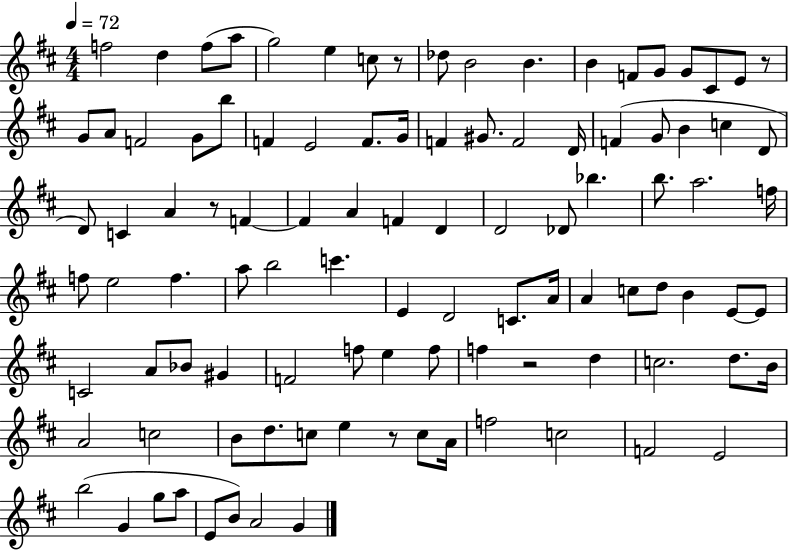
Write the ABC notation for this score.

X:1
T:
M:4/4
L:1/8
Q:1/4=72
K:D
=f4 d2 (=f a | g4) e2 =c z | _d B4 B3 | B2 =F G G C E z |
G A =F4 G b | =F2 E4 =F3/2 G/2 | =F2 ^G3/2 =F4 D/2 | (=F2 G B2 =c2 D |
D) =C2 A2 z =F2- | =F2 A2 =F2 D2 | D4 _D _b3 | b3/2 a6 =f/2 |
=f e4 =f3 | a b4 =c'3 | E2 D4 =C3/2 A/2 | A2 =c d B2 E- E |
=C4 A _B ^G2 | =F4 =f e2 =f | =f2 z4 d2 | =c6 d3/2 B/2 |
A4 =c4 | B d3/2 =c e2 z =c A/2 | =f4 =c4 | =F4 E4 |
(b4 G2 g a | E B) A4 G2 |]